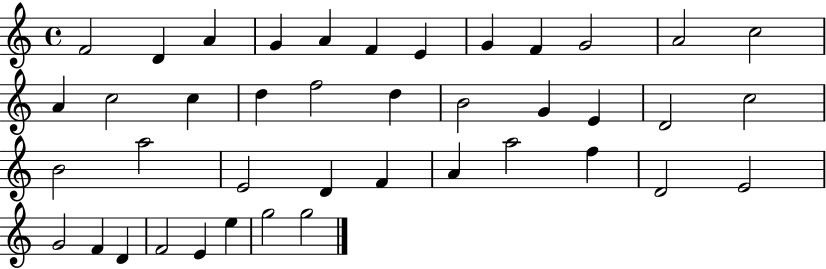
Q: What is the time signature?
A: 4/4